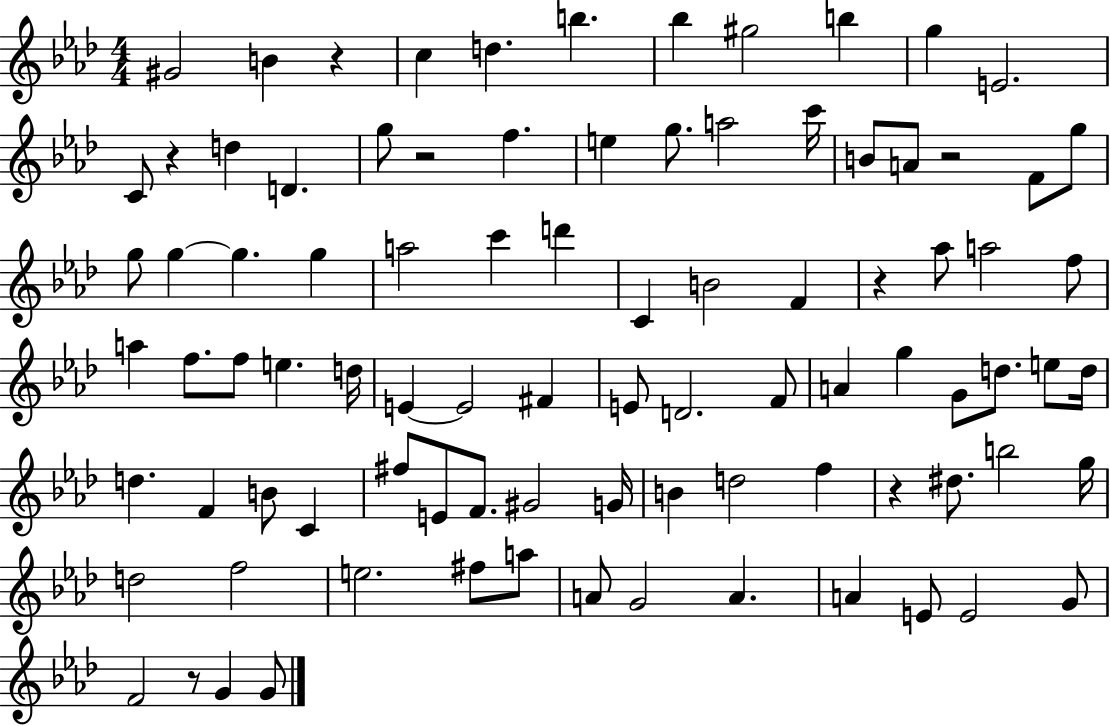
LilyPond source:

{
  \clef treble
  \numericTimeSignature
  \time 4/4
  \key aes \major
  gis'2 b'4 r4 | c''4 d''4. b''4. | bes''4 gis''2 b''4 | g''4 e'2. | \break c'8 r4 d''4 d'4. | g''8 r2 f''4. | e''4 g''8. a''2 c'''16 | b'8 a'8 r2 f'8 g''8 | \break g''8 g''4~ g''4. g''4 | a''2 c'''4 d'''4 | c'4 b'2 f'4 | r4 aes''8 a''2 f''8 | \break a''4 f''8. f''8 e''4. d''16 | e'4~ e'2 fis'4 | e'8 d'2. f'8 | a'4 g''4 g'8 d''8. e''8 d''16 | \break d''4. f'4 b'8 c'4 | fis''8 e'8 f'8. gis'2 g'16 | b'4 d''2 f''4 | r4 dis''8. b''2 g''16 | \break d''2 f''2 | e''2. fis''8 a''8 | a'8 g'2 a'4. | a'4 e'8 e'2 g'8 | \break f'2 r8 g'4 g'8 | \bar "|."
}